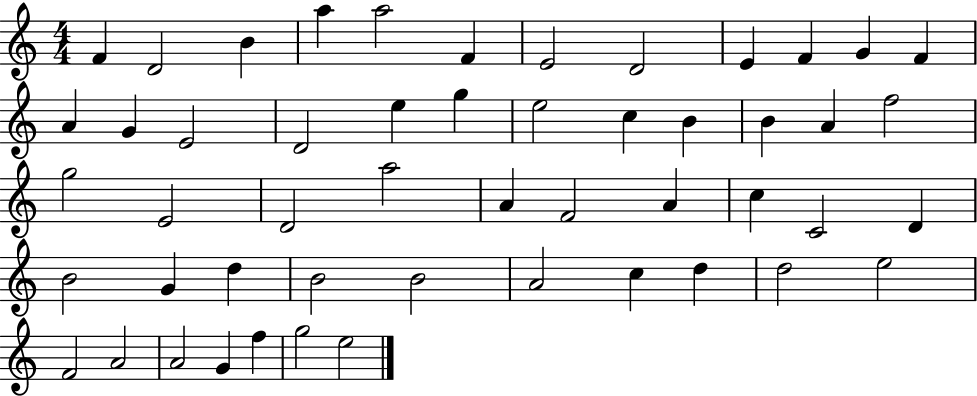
F4/q D4/h B4/q A5/q A5/h F4/q E4/h D4/h E4/q F4/q G4/q F4/q A4/q G4/q E4/h D4/h E5/q G5/q E5/h C5/q B4/q B4/q A4/q F5/h G5/h E4/h D4/h A5/h A4/q F4/h A4/q C5/q C4/h D4/q B4/h G4/q D5/q B4/h B4/h A4/h C5/q D5/q D5/h E5/h F4/h A4/h A4/h G4/q F5/q G5/h E5/h